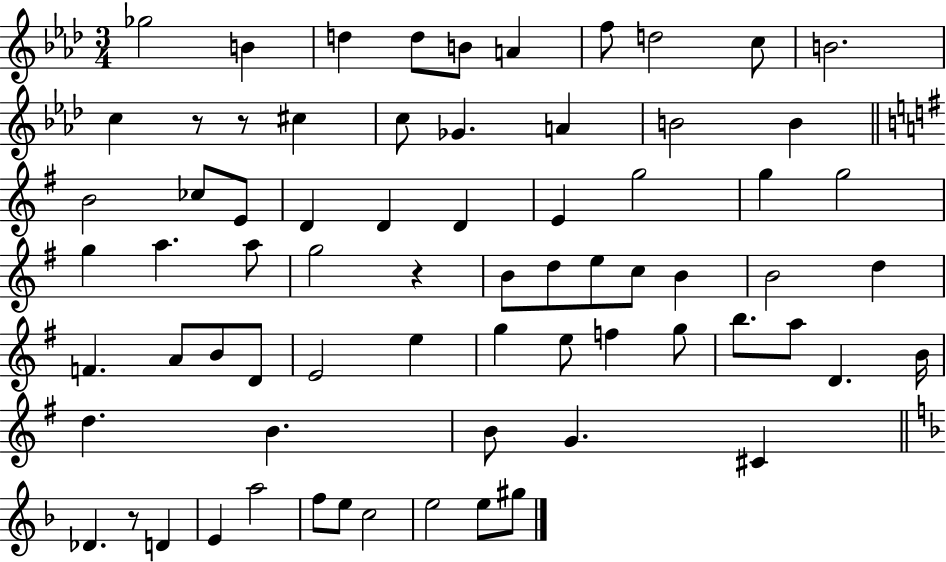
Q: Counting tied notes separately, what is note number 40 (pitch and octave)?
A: A4